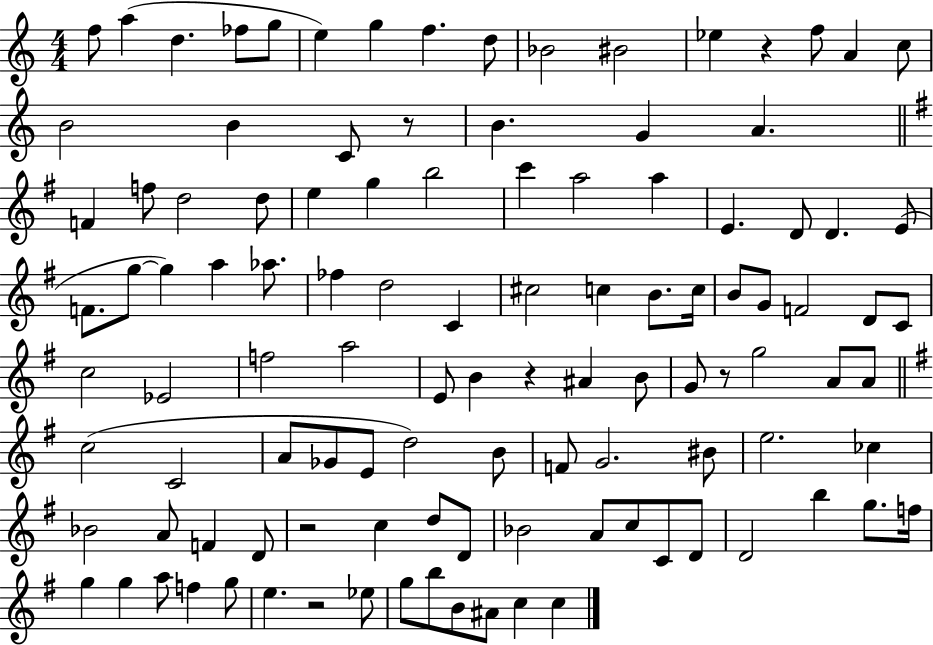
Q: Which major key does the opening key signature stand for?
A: C major